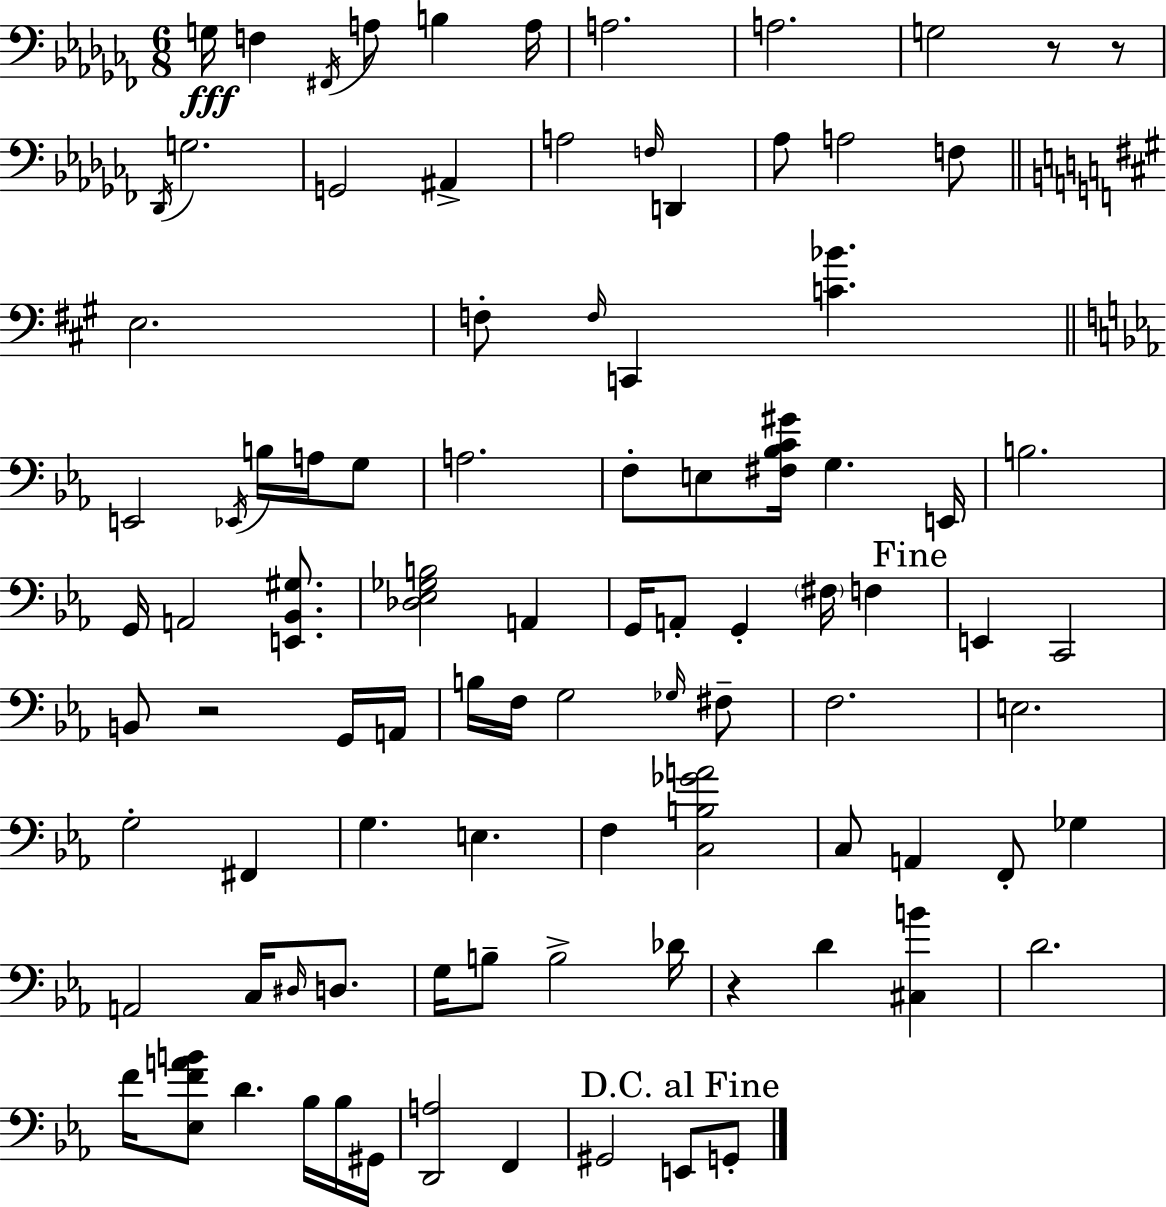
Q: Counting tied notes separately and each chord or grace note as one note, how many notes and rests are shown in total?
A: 94